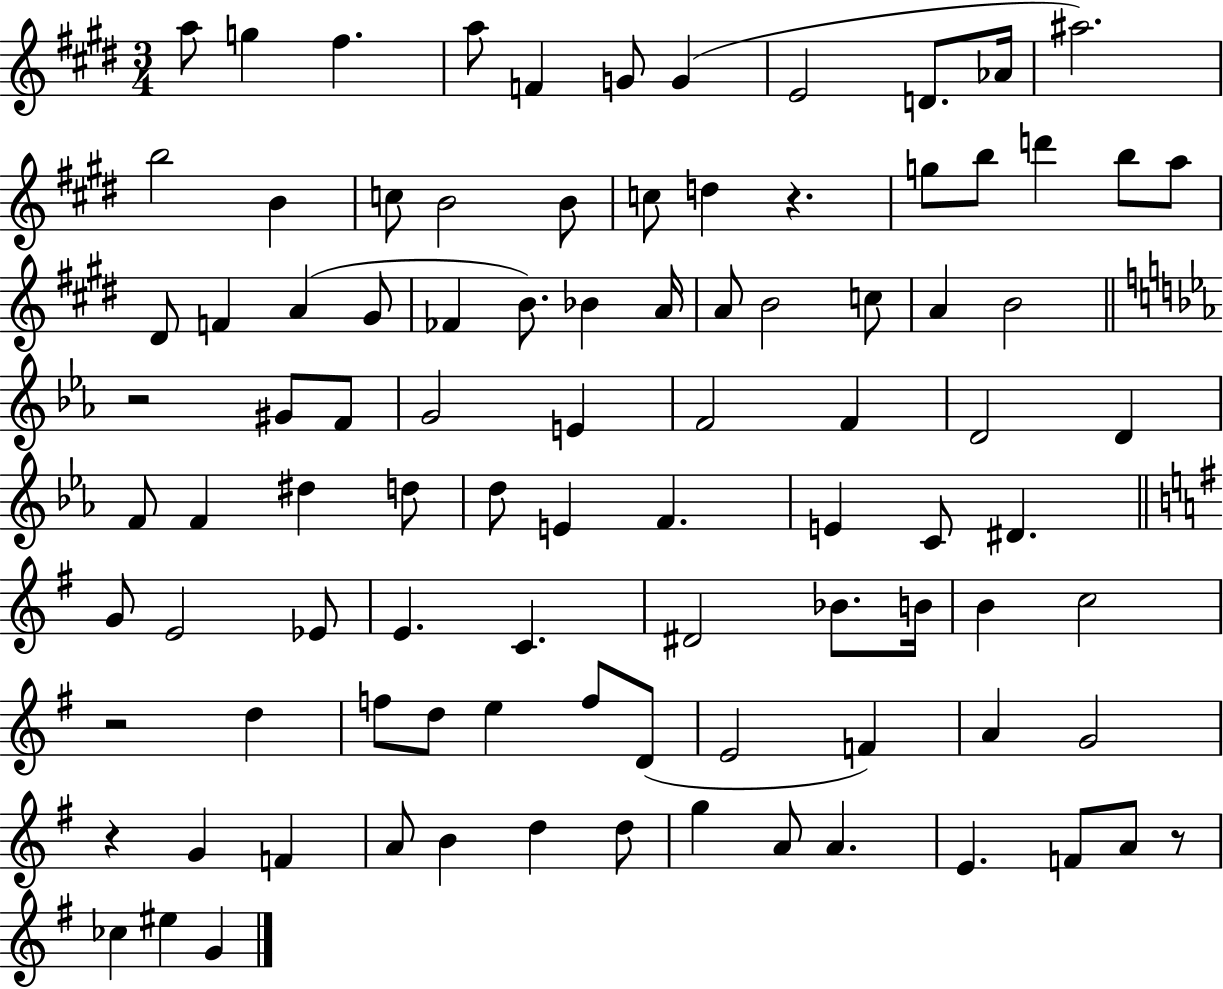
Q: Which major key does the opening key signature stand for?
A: E major